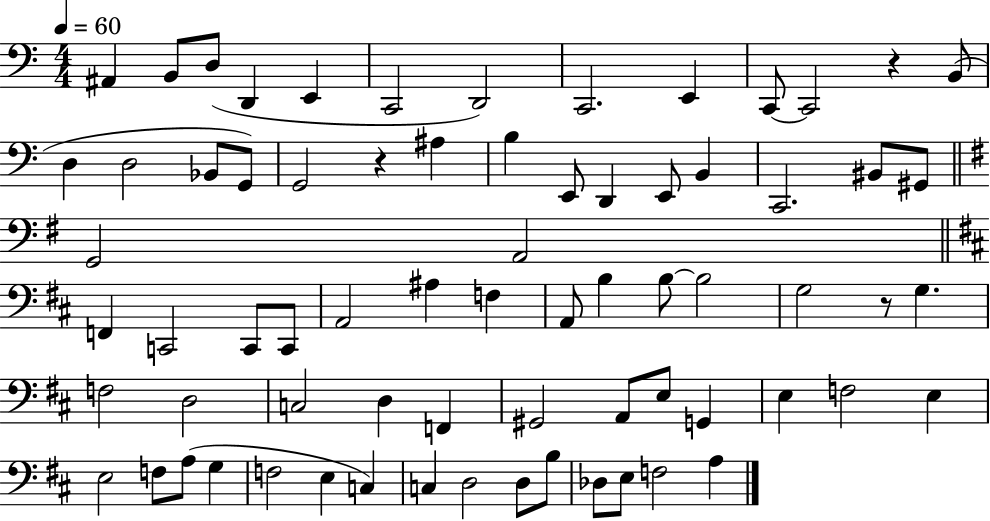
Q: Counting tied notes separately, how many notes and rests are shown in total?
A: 71